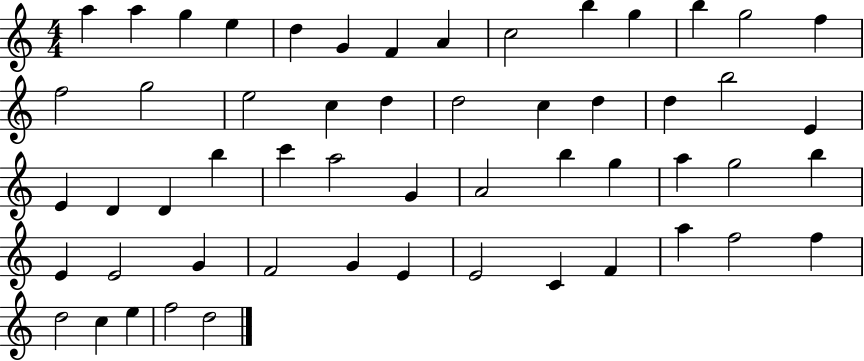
X:1
T:
M:4/4
L:1/8
K:C
a2 a2 g2 e2 | d2 G2 F2 A2 | c4 b2 g2 | b2 g4 f2 |
f4 g4 | e4 c2 d2 | d4 c2 d2 | d2 b4 E2 |
E2 D2 D2 b2 | c'2 a4 G2 | A4 b2 g2 | a2 g4 b2 |
E2 E4 G2 | F4 G2 E2 | E4 C2 F2 | a2 f4 f2 |
d4 c2 e2 | f4 d4 |]